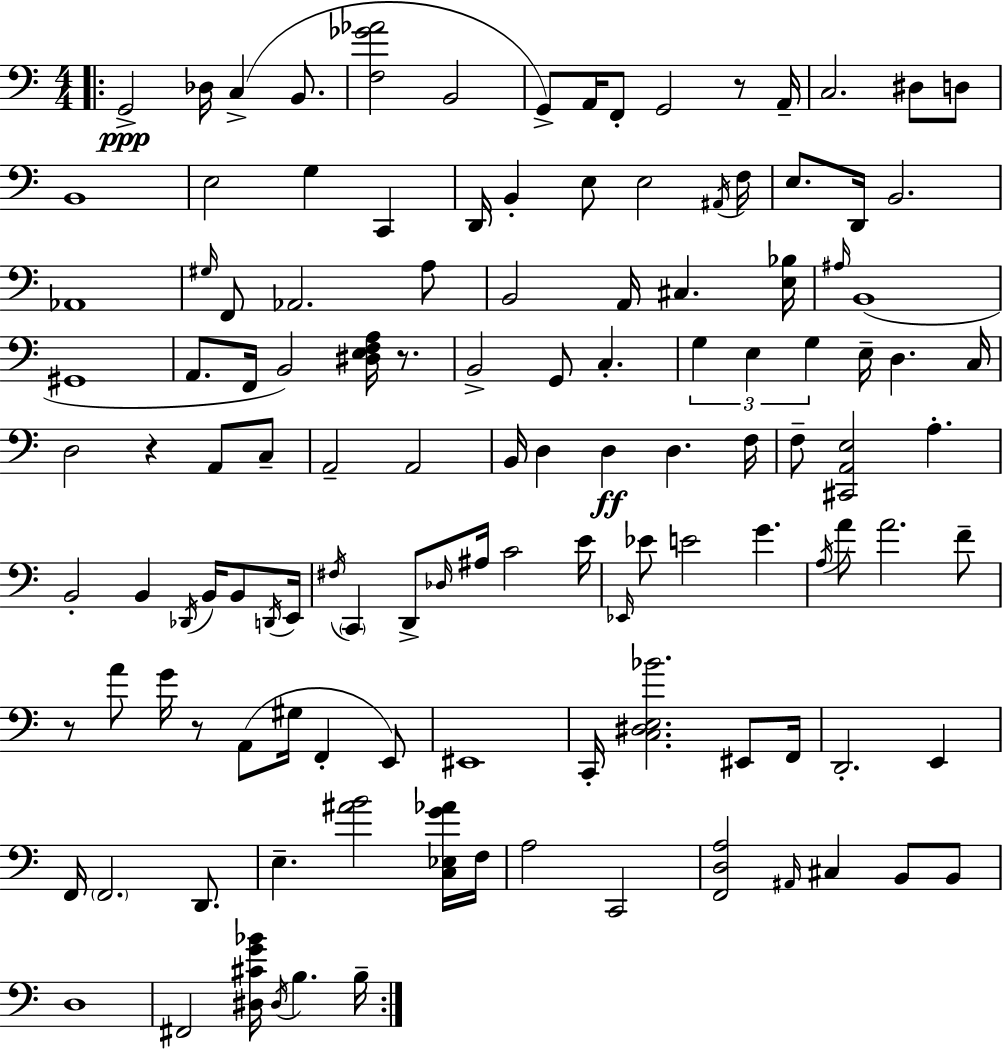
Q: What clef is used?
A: bass